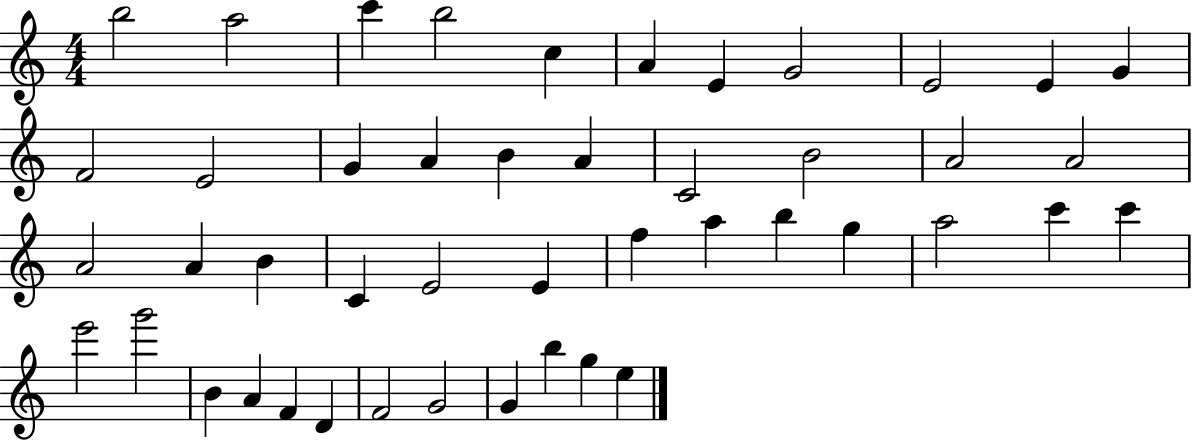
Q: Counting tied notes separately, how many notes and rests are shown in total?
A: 46